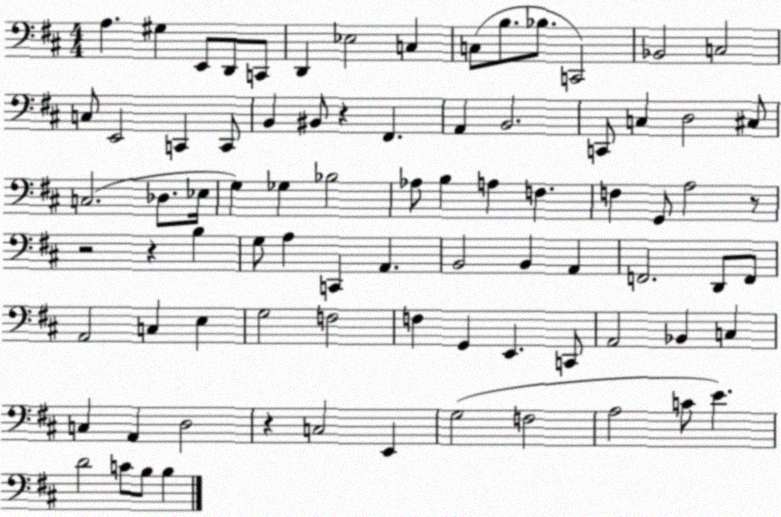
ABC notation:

X:1
T:
M:4/4
L:1/8
K:D clef=bass
A,3 ^G,2 E,, D,, =C,, | D,,2 _E,4 =C,2 | (=C, B,3/2 _B,3/2 =C,,4) | _B,,4 =C,4 |
=C, E,,4 =C,,2 =C,, | B,,2 ^B,, z2 F,,3 | A,,2 B,,6 | =C,, =C,2 D,4 ^C, |
(=C,6 _D,3/2 _E,/2 | G,2) _G,2 _B,4 | _A, B,2 =A,2 =F,3 | =F,2 G,, A,4 z |
z4 z2 B,2 | G, A,2 =C,,2 A,,3 | B,,4 B,,2 A,,2 | =F,,6 D,, =F,, |
A,,4 =C,2 E,2 | G,4 =F,4 | =F,2 G,,2 E,,3 =C,, | A,,4 _B,,2 =C,2 |
=C,2 A,,2 D,4 | z2 =C,4 E,,2 | (G,4 =F,4 | A,4 =C E3) |
D4 =C B, B,2 |]